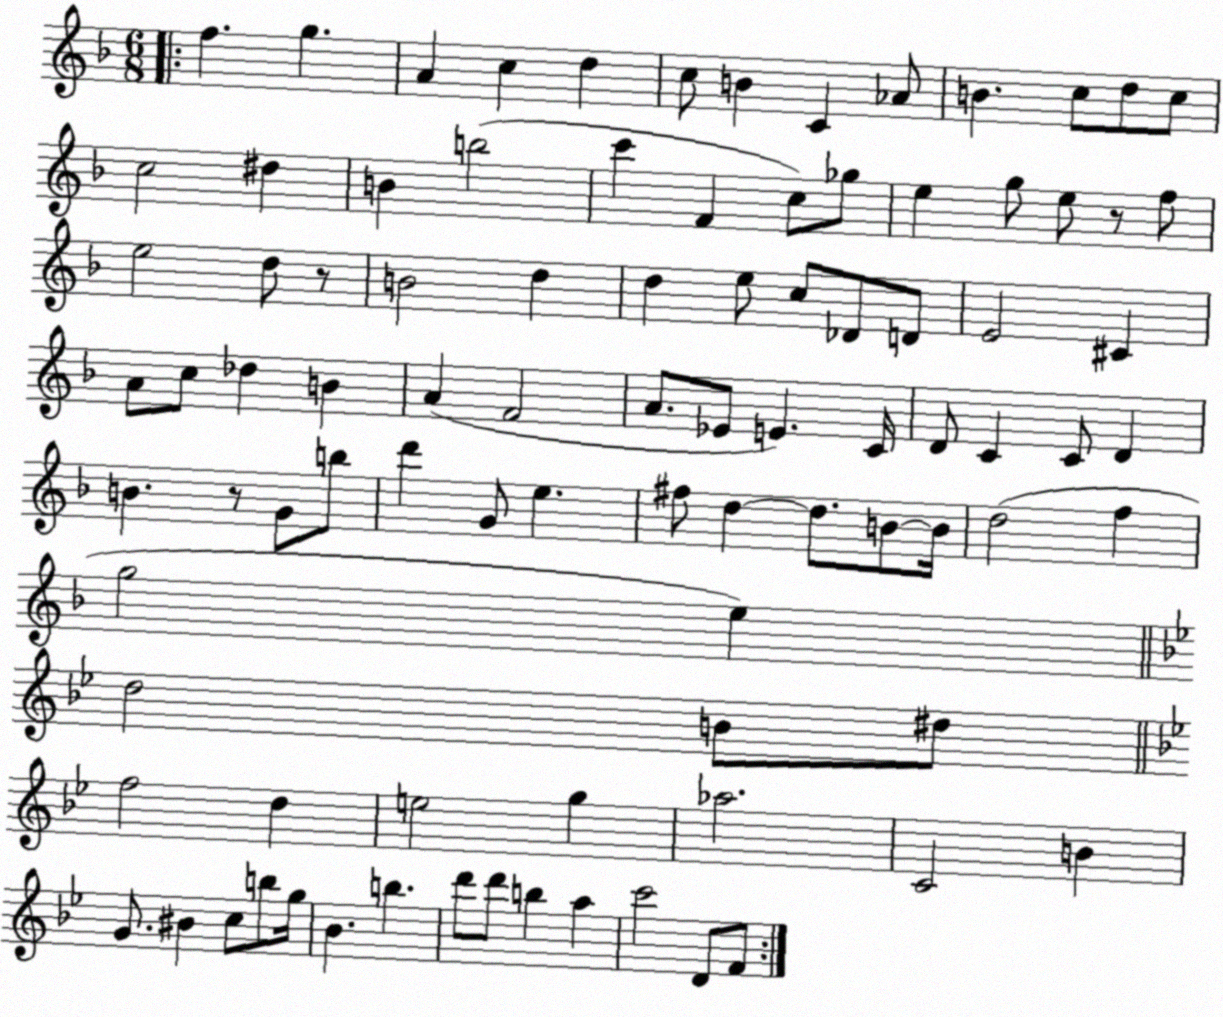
X:1
T:
M:6/8
L:1/8
K:F
|: f3 g3 | A2 c2 d2 | c =B2 C2 _A | =B3 c d c |
c4 ^d2 | =B2 (=b4 | c'2 F2 c) _g | e2 g e z f |
e4 d z | =B4 d2 | d2 e c _D =D | E4 ^C2 |
A c _d2 =B2 | (A2 F4 | A3/2 _E =E3) C/2 | D C2 C D2 |
=B3 z G =b | d'2 G e3 | ^f d2- d3/2 =B- =B/2 | (d4 f2 |
g4 e2) ||
K:Bb
d4 =B ^d ||
K:Bb
f4 d2 | =e4 g2 | _a6 | C4 =B2 |
G3/2 ^B2 c =b g/2 | B3 =b3 | d' d' =b2 a2 | c'4 D F :|